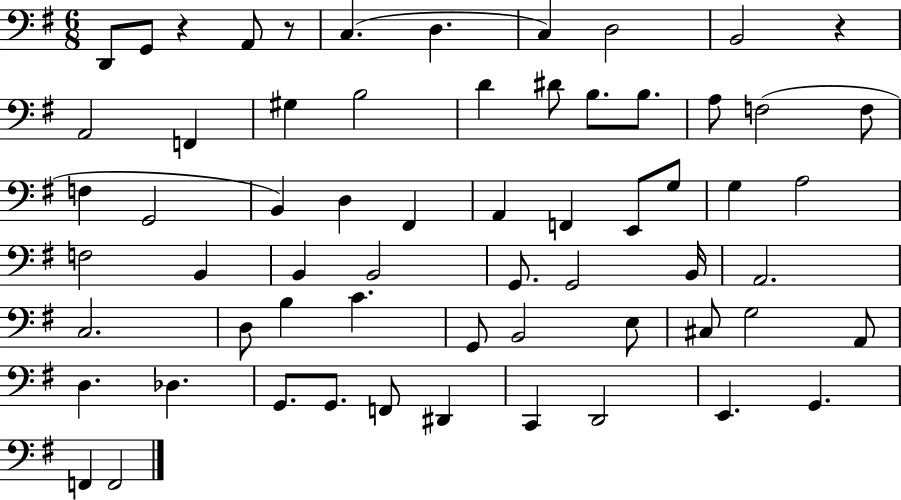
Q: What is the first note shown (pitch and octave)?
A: D2